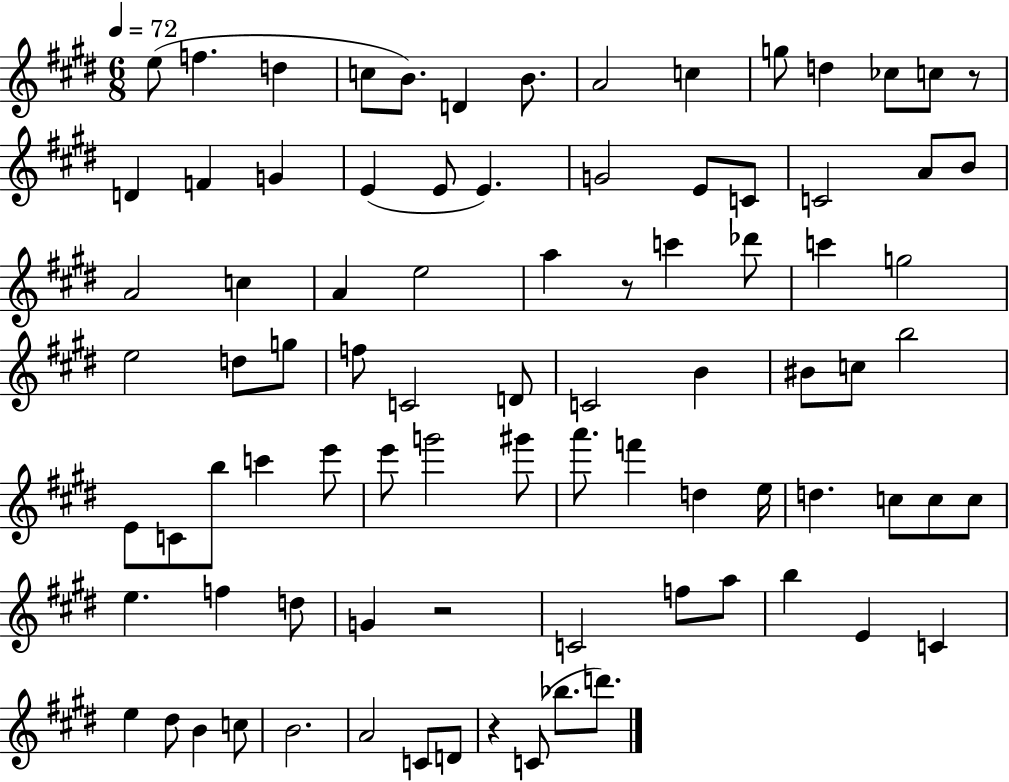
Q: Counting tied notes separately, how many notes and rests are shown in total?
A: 86